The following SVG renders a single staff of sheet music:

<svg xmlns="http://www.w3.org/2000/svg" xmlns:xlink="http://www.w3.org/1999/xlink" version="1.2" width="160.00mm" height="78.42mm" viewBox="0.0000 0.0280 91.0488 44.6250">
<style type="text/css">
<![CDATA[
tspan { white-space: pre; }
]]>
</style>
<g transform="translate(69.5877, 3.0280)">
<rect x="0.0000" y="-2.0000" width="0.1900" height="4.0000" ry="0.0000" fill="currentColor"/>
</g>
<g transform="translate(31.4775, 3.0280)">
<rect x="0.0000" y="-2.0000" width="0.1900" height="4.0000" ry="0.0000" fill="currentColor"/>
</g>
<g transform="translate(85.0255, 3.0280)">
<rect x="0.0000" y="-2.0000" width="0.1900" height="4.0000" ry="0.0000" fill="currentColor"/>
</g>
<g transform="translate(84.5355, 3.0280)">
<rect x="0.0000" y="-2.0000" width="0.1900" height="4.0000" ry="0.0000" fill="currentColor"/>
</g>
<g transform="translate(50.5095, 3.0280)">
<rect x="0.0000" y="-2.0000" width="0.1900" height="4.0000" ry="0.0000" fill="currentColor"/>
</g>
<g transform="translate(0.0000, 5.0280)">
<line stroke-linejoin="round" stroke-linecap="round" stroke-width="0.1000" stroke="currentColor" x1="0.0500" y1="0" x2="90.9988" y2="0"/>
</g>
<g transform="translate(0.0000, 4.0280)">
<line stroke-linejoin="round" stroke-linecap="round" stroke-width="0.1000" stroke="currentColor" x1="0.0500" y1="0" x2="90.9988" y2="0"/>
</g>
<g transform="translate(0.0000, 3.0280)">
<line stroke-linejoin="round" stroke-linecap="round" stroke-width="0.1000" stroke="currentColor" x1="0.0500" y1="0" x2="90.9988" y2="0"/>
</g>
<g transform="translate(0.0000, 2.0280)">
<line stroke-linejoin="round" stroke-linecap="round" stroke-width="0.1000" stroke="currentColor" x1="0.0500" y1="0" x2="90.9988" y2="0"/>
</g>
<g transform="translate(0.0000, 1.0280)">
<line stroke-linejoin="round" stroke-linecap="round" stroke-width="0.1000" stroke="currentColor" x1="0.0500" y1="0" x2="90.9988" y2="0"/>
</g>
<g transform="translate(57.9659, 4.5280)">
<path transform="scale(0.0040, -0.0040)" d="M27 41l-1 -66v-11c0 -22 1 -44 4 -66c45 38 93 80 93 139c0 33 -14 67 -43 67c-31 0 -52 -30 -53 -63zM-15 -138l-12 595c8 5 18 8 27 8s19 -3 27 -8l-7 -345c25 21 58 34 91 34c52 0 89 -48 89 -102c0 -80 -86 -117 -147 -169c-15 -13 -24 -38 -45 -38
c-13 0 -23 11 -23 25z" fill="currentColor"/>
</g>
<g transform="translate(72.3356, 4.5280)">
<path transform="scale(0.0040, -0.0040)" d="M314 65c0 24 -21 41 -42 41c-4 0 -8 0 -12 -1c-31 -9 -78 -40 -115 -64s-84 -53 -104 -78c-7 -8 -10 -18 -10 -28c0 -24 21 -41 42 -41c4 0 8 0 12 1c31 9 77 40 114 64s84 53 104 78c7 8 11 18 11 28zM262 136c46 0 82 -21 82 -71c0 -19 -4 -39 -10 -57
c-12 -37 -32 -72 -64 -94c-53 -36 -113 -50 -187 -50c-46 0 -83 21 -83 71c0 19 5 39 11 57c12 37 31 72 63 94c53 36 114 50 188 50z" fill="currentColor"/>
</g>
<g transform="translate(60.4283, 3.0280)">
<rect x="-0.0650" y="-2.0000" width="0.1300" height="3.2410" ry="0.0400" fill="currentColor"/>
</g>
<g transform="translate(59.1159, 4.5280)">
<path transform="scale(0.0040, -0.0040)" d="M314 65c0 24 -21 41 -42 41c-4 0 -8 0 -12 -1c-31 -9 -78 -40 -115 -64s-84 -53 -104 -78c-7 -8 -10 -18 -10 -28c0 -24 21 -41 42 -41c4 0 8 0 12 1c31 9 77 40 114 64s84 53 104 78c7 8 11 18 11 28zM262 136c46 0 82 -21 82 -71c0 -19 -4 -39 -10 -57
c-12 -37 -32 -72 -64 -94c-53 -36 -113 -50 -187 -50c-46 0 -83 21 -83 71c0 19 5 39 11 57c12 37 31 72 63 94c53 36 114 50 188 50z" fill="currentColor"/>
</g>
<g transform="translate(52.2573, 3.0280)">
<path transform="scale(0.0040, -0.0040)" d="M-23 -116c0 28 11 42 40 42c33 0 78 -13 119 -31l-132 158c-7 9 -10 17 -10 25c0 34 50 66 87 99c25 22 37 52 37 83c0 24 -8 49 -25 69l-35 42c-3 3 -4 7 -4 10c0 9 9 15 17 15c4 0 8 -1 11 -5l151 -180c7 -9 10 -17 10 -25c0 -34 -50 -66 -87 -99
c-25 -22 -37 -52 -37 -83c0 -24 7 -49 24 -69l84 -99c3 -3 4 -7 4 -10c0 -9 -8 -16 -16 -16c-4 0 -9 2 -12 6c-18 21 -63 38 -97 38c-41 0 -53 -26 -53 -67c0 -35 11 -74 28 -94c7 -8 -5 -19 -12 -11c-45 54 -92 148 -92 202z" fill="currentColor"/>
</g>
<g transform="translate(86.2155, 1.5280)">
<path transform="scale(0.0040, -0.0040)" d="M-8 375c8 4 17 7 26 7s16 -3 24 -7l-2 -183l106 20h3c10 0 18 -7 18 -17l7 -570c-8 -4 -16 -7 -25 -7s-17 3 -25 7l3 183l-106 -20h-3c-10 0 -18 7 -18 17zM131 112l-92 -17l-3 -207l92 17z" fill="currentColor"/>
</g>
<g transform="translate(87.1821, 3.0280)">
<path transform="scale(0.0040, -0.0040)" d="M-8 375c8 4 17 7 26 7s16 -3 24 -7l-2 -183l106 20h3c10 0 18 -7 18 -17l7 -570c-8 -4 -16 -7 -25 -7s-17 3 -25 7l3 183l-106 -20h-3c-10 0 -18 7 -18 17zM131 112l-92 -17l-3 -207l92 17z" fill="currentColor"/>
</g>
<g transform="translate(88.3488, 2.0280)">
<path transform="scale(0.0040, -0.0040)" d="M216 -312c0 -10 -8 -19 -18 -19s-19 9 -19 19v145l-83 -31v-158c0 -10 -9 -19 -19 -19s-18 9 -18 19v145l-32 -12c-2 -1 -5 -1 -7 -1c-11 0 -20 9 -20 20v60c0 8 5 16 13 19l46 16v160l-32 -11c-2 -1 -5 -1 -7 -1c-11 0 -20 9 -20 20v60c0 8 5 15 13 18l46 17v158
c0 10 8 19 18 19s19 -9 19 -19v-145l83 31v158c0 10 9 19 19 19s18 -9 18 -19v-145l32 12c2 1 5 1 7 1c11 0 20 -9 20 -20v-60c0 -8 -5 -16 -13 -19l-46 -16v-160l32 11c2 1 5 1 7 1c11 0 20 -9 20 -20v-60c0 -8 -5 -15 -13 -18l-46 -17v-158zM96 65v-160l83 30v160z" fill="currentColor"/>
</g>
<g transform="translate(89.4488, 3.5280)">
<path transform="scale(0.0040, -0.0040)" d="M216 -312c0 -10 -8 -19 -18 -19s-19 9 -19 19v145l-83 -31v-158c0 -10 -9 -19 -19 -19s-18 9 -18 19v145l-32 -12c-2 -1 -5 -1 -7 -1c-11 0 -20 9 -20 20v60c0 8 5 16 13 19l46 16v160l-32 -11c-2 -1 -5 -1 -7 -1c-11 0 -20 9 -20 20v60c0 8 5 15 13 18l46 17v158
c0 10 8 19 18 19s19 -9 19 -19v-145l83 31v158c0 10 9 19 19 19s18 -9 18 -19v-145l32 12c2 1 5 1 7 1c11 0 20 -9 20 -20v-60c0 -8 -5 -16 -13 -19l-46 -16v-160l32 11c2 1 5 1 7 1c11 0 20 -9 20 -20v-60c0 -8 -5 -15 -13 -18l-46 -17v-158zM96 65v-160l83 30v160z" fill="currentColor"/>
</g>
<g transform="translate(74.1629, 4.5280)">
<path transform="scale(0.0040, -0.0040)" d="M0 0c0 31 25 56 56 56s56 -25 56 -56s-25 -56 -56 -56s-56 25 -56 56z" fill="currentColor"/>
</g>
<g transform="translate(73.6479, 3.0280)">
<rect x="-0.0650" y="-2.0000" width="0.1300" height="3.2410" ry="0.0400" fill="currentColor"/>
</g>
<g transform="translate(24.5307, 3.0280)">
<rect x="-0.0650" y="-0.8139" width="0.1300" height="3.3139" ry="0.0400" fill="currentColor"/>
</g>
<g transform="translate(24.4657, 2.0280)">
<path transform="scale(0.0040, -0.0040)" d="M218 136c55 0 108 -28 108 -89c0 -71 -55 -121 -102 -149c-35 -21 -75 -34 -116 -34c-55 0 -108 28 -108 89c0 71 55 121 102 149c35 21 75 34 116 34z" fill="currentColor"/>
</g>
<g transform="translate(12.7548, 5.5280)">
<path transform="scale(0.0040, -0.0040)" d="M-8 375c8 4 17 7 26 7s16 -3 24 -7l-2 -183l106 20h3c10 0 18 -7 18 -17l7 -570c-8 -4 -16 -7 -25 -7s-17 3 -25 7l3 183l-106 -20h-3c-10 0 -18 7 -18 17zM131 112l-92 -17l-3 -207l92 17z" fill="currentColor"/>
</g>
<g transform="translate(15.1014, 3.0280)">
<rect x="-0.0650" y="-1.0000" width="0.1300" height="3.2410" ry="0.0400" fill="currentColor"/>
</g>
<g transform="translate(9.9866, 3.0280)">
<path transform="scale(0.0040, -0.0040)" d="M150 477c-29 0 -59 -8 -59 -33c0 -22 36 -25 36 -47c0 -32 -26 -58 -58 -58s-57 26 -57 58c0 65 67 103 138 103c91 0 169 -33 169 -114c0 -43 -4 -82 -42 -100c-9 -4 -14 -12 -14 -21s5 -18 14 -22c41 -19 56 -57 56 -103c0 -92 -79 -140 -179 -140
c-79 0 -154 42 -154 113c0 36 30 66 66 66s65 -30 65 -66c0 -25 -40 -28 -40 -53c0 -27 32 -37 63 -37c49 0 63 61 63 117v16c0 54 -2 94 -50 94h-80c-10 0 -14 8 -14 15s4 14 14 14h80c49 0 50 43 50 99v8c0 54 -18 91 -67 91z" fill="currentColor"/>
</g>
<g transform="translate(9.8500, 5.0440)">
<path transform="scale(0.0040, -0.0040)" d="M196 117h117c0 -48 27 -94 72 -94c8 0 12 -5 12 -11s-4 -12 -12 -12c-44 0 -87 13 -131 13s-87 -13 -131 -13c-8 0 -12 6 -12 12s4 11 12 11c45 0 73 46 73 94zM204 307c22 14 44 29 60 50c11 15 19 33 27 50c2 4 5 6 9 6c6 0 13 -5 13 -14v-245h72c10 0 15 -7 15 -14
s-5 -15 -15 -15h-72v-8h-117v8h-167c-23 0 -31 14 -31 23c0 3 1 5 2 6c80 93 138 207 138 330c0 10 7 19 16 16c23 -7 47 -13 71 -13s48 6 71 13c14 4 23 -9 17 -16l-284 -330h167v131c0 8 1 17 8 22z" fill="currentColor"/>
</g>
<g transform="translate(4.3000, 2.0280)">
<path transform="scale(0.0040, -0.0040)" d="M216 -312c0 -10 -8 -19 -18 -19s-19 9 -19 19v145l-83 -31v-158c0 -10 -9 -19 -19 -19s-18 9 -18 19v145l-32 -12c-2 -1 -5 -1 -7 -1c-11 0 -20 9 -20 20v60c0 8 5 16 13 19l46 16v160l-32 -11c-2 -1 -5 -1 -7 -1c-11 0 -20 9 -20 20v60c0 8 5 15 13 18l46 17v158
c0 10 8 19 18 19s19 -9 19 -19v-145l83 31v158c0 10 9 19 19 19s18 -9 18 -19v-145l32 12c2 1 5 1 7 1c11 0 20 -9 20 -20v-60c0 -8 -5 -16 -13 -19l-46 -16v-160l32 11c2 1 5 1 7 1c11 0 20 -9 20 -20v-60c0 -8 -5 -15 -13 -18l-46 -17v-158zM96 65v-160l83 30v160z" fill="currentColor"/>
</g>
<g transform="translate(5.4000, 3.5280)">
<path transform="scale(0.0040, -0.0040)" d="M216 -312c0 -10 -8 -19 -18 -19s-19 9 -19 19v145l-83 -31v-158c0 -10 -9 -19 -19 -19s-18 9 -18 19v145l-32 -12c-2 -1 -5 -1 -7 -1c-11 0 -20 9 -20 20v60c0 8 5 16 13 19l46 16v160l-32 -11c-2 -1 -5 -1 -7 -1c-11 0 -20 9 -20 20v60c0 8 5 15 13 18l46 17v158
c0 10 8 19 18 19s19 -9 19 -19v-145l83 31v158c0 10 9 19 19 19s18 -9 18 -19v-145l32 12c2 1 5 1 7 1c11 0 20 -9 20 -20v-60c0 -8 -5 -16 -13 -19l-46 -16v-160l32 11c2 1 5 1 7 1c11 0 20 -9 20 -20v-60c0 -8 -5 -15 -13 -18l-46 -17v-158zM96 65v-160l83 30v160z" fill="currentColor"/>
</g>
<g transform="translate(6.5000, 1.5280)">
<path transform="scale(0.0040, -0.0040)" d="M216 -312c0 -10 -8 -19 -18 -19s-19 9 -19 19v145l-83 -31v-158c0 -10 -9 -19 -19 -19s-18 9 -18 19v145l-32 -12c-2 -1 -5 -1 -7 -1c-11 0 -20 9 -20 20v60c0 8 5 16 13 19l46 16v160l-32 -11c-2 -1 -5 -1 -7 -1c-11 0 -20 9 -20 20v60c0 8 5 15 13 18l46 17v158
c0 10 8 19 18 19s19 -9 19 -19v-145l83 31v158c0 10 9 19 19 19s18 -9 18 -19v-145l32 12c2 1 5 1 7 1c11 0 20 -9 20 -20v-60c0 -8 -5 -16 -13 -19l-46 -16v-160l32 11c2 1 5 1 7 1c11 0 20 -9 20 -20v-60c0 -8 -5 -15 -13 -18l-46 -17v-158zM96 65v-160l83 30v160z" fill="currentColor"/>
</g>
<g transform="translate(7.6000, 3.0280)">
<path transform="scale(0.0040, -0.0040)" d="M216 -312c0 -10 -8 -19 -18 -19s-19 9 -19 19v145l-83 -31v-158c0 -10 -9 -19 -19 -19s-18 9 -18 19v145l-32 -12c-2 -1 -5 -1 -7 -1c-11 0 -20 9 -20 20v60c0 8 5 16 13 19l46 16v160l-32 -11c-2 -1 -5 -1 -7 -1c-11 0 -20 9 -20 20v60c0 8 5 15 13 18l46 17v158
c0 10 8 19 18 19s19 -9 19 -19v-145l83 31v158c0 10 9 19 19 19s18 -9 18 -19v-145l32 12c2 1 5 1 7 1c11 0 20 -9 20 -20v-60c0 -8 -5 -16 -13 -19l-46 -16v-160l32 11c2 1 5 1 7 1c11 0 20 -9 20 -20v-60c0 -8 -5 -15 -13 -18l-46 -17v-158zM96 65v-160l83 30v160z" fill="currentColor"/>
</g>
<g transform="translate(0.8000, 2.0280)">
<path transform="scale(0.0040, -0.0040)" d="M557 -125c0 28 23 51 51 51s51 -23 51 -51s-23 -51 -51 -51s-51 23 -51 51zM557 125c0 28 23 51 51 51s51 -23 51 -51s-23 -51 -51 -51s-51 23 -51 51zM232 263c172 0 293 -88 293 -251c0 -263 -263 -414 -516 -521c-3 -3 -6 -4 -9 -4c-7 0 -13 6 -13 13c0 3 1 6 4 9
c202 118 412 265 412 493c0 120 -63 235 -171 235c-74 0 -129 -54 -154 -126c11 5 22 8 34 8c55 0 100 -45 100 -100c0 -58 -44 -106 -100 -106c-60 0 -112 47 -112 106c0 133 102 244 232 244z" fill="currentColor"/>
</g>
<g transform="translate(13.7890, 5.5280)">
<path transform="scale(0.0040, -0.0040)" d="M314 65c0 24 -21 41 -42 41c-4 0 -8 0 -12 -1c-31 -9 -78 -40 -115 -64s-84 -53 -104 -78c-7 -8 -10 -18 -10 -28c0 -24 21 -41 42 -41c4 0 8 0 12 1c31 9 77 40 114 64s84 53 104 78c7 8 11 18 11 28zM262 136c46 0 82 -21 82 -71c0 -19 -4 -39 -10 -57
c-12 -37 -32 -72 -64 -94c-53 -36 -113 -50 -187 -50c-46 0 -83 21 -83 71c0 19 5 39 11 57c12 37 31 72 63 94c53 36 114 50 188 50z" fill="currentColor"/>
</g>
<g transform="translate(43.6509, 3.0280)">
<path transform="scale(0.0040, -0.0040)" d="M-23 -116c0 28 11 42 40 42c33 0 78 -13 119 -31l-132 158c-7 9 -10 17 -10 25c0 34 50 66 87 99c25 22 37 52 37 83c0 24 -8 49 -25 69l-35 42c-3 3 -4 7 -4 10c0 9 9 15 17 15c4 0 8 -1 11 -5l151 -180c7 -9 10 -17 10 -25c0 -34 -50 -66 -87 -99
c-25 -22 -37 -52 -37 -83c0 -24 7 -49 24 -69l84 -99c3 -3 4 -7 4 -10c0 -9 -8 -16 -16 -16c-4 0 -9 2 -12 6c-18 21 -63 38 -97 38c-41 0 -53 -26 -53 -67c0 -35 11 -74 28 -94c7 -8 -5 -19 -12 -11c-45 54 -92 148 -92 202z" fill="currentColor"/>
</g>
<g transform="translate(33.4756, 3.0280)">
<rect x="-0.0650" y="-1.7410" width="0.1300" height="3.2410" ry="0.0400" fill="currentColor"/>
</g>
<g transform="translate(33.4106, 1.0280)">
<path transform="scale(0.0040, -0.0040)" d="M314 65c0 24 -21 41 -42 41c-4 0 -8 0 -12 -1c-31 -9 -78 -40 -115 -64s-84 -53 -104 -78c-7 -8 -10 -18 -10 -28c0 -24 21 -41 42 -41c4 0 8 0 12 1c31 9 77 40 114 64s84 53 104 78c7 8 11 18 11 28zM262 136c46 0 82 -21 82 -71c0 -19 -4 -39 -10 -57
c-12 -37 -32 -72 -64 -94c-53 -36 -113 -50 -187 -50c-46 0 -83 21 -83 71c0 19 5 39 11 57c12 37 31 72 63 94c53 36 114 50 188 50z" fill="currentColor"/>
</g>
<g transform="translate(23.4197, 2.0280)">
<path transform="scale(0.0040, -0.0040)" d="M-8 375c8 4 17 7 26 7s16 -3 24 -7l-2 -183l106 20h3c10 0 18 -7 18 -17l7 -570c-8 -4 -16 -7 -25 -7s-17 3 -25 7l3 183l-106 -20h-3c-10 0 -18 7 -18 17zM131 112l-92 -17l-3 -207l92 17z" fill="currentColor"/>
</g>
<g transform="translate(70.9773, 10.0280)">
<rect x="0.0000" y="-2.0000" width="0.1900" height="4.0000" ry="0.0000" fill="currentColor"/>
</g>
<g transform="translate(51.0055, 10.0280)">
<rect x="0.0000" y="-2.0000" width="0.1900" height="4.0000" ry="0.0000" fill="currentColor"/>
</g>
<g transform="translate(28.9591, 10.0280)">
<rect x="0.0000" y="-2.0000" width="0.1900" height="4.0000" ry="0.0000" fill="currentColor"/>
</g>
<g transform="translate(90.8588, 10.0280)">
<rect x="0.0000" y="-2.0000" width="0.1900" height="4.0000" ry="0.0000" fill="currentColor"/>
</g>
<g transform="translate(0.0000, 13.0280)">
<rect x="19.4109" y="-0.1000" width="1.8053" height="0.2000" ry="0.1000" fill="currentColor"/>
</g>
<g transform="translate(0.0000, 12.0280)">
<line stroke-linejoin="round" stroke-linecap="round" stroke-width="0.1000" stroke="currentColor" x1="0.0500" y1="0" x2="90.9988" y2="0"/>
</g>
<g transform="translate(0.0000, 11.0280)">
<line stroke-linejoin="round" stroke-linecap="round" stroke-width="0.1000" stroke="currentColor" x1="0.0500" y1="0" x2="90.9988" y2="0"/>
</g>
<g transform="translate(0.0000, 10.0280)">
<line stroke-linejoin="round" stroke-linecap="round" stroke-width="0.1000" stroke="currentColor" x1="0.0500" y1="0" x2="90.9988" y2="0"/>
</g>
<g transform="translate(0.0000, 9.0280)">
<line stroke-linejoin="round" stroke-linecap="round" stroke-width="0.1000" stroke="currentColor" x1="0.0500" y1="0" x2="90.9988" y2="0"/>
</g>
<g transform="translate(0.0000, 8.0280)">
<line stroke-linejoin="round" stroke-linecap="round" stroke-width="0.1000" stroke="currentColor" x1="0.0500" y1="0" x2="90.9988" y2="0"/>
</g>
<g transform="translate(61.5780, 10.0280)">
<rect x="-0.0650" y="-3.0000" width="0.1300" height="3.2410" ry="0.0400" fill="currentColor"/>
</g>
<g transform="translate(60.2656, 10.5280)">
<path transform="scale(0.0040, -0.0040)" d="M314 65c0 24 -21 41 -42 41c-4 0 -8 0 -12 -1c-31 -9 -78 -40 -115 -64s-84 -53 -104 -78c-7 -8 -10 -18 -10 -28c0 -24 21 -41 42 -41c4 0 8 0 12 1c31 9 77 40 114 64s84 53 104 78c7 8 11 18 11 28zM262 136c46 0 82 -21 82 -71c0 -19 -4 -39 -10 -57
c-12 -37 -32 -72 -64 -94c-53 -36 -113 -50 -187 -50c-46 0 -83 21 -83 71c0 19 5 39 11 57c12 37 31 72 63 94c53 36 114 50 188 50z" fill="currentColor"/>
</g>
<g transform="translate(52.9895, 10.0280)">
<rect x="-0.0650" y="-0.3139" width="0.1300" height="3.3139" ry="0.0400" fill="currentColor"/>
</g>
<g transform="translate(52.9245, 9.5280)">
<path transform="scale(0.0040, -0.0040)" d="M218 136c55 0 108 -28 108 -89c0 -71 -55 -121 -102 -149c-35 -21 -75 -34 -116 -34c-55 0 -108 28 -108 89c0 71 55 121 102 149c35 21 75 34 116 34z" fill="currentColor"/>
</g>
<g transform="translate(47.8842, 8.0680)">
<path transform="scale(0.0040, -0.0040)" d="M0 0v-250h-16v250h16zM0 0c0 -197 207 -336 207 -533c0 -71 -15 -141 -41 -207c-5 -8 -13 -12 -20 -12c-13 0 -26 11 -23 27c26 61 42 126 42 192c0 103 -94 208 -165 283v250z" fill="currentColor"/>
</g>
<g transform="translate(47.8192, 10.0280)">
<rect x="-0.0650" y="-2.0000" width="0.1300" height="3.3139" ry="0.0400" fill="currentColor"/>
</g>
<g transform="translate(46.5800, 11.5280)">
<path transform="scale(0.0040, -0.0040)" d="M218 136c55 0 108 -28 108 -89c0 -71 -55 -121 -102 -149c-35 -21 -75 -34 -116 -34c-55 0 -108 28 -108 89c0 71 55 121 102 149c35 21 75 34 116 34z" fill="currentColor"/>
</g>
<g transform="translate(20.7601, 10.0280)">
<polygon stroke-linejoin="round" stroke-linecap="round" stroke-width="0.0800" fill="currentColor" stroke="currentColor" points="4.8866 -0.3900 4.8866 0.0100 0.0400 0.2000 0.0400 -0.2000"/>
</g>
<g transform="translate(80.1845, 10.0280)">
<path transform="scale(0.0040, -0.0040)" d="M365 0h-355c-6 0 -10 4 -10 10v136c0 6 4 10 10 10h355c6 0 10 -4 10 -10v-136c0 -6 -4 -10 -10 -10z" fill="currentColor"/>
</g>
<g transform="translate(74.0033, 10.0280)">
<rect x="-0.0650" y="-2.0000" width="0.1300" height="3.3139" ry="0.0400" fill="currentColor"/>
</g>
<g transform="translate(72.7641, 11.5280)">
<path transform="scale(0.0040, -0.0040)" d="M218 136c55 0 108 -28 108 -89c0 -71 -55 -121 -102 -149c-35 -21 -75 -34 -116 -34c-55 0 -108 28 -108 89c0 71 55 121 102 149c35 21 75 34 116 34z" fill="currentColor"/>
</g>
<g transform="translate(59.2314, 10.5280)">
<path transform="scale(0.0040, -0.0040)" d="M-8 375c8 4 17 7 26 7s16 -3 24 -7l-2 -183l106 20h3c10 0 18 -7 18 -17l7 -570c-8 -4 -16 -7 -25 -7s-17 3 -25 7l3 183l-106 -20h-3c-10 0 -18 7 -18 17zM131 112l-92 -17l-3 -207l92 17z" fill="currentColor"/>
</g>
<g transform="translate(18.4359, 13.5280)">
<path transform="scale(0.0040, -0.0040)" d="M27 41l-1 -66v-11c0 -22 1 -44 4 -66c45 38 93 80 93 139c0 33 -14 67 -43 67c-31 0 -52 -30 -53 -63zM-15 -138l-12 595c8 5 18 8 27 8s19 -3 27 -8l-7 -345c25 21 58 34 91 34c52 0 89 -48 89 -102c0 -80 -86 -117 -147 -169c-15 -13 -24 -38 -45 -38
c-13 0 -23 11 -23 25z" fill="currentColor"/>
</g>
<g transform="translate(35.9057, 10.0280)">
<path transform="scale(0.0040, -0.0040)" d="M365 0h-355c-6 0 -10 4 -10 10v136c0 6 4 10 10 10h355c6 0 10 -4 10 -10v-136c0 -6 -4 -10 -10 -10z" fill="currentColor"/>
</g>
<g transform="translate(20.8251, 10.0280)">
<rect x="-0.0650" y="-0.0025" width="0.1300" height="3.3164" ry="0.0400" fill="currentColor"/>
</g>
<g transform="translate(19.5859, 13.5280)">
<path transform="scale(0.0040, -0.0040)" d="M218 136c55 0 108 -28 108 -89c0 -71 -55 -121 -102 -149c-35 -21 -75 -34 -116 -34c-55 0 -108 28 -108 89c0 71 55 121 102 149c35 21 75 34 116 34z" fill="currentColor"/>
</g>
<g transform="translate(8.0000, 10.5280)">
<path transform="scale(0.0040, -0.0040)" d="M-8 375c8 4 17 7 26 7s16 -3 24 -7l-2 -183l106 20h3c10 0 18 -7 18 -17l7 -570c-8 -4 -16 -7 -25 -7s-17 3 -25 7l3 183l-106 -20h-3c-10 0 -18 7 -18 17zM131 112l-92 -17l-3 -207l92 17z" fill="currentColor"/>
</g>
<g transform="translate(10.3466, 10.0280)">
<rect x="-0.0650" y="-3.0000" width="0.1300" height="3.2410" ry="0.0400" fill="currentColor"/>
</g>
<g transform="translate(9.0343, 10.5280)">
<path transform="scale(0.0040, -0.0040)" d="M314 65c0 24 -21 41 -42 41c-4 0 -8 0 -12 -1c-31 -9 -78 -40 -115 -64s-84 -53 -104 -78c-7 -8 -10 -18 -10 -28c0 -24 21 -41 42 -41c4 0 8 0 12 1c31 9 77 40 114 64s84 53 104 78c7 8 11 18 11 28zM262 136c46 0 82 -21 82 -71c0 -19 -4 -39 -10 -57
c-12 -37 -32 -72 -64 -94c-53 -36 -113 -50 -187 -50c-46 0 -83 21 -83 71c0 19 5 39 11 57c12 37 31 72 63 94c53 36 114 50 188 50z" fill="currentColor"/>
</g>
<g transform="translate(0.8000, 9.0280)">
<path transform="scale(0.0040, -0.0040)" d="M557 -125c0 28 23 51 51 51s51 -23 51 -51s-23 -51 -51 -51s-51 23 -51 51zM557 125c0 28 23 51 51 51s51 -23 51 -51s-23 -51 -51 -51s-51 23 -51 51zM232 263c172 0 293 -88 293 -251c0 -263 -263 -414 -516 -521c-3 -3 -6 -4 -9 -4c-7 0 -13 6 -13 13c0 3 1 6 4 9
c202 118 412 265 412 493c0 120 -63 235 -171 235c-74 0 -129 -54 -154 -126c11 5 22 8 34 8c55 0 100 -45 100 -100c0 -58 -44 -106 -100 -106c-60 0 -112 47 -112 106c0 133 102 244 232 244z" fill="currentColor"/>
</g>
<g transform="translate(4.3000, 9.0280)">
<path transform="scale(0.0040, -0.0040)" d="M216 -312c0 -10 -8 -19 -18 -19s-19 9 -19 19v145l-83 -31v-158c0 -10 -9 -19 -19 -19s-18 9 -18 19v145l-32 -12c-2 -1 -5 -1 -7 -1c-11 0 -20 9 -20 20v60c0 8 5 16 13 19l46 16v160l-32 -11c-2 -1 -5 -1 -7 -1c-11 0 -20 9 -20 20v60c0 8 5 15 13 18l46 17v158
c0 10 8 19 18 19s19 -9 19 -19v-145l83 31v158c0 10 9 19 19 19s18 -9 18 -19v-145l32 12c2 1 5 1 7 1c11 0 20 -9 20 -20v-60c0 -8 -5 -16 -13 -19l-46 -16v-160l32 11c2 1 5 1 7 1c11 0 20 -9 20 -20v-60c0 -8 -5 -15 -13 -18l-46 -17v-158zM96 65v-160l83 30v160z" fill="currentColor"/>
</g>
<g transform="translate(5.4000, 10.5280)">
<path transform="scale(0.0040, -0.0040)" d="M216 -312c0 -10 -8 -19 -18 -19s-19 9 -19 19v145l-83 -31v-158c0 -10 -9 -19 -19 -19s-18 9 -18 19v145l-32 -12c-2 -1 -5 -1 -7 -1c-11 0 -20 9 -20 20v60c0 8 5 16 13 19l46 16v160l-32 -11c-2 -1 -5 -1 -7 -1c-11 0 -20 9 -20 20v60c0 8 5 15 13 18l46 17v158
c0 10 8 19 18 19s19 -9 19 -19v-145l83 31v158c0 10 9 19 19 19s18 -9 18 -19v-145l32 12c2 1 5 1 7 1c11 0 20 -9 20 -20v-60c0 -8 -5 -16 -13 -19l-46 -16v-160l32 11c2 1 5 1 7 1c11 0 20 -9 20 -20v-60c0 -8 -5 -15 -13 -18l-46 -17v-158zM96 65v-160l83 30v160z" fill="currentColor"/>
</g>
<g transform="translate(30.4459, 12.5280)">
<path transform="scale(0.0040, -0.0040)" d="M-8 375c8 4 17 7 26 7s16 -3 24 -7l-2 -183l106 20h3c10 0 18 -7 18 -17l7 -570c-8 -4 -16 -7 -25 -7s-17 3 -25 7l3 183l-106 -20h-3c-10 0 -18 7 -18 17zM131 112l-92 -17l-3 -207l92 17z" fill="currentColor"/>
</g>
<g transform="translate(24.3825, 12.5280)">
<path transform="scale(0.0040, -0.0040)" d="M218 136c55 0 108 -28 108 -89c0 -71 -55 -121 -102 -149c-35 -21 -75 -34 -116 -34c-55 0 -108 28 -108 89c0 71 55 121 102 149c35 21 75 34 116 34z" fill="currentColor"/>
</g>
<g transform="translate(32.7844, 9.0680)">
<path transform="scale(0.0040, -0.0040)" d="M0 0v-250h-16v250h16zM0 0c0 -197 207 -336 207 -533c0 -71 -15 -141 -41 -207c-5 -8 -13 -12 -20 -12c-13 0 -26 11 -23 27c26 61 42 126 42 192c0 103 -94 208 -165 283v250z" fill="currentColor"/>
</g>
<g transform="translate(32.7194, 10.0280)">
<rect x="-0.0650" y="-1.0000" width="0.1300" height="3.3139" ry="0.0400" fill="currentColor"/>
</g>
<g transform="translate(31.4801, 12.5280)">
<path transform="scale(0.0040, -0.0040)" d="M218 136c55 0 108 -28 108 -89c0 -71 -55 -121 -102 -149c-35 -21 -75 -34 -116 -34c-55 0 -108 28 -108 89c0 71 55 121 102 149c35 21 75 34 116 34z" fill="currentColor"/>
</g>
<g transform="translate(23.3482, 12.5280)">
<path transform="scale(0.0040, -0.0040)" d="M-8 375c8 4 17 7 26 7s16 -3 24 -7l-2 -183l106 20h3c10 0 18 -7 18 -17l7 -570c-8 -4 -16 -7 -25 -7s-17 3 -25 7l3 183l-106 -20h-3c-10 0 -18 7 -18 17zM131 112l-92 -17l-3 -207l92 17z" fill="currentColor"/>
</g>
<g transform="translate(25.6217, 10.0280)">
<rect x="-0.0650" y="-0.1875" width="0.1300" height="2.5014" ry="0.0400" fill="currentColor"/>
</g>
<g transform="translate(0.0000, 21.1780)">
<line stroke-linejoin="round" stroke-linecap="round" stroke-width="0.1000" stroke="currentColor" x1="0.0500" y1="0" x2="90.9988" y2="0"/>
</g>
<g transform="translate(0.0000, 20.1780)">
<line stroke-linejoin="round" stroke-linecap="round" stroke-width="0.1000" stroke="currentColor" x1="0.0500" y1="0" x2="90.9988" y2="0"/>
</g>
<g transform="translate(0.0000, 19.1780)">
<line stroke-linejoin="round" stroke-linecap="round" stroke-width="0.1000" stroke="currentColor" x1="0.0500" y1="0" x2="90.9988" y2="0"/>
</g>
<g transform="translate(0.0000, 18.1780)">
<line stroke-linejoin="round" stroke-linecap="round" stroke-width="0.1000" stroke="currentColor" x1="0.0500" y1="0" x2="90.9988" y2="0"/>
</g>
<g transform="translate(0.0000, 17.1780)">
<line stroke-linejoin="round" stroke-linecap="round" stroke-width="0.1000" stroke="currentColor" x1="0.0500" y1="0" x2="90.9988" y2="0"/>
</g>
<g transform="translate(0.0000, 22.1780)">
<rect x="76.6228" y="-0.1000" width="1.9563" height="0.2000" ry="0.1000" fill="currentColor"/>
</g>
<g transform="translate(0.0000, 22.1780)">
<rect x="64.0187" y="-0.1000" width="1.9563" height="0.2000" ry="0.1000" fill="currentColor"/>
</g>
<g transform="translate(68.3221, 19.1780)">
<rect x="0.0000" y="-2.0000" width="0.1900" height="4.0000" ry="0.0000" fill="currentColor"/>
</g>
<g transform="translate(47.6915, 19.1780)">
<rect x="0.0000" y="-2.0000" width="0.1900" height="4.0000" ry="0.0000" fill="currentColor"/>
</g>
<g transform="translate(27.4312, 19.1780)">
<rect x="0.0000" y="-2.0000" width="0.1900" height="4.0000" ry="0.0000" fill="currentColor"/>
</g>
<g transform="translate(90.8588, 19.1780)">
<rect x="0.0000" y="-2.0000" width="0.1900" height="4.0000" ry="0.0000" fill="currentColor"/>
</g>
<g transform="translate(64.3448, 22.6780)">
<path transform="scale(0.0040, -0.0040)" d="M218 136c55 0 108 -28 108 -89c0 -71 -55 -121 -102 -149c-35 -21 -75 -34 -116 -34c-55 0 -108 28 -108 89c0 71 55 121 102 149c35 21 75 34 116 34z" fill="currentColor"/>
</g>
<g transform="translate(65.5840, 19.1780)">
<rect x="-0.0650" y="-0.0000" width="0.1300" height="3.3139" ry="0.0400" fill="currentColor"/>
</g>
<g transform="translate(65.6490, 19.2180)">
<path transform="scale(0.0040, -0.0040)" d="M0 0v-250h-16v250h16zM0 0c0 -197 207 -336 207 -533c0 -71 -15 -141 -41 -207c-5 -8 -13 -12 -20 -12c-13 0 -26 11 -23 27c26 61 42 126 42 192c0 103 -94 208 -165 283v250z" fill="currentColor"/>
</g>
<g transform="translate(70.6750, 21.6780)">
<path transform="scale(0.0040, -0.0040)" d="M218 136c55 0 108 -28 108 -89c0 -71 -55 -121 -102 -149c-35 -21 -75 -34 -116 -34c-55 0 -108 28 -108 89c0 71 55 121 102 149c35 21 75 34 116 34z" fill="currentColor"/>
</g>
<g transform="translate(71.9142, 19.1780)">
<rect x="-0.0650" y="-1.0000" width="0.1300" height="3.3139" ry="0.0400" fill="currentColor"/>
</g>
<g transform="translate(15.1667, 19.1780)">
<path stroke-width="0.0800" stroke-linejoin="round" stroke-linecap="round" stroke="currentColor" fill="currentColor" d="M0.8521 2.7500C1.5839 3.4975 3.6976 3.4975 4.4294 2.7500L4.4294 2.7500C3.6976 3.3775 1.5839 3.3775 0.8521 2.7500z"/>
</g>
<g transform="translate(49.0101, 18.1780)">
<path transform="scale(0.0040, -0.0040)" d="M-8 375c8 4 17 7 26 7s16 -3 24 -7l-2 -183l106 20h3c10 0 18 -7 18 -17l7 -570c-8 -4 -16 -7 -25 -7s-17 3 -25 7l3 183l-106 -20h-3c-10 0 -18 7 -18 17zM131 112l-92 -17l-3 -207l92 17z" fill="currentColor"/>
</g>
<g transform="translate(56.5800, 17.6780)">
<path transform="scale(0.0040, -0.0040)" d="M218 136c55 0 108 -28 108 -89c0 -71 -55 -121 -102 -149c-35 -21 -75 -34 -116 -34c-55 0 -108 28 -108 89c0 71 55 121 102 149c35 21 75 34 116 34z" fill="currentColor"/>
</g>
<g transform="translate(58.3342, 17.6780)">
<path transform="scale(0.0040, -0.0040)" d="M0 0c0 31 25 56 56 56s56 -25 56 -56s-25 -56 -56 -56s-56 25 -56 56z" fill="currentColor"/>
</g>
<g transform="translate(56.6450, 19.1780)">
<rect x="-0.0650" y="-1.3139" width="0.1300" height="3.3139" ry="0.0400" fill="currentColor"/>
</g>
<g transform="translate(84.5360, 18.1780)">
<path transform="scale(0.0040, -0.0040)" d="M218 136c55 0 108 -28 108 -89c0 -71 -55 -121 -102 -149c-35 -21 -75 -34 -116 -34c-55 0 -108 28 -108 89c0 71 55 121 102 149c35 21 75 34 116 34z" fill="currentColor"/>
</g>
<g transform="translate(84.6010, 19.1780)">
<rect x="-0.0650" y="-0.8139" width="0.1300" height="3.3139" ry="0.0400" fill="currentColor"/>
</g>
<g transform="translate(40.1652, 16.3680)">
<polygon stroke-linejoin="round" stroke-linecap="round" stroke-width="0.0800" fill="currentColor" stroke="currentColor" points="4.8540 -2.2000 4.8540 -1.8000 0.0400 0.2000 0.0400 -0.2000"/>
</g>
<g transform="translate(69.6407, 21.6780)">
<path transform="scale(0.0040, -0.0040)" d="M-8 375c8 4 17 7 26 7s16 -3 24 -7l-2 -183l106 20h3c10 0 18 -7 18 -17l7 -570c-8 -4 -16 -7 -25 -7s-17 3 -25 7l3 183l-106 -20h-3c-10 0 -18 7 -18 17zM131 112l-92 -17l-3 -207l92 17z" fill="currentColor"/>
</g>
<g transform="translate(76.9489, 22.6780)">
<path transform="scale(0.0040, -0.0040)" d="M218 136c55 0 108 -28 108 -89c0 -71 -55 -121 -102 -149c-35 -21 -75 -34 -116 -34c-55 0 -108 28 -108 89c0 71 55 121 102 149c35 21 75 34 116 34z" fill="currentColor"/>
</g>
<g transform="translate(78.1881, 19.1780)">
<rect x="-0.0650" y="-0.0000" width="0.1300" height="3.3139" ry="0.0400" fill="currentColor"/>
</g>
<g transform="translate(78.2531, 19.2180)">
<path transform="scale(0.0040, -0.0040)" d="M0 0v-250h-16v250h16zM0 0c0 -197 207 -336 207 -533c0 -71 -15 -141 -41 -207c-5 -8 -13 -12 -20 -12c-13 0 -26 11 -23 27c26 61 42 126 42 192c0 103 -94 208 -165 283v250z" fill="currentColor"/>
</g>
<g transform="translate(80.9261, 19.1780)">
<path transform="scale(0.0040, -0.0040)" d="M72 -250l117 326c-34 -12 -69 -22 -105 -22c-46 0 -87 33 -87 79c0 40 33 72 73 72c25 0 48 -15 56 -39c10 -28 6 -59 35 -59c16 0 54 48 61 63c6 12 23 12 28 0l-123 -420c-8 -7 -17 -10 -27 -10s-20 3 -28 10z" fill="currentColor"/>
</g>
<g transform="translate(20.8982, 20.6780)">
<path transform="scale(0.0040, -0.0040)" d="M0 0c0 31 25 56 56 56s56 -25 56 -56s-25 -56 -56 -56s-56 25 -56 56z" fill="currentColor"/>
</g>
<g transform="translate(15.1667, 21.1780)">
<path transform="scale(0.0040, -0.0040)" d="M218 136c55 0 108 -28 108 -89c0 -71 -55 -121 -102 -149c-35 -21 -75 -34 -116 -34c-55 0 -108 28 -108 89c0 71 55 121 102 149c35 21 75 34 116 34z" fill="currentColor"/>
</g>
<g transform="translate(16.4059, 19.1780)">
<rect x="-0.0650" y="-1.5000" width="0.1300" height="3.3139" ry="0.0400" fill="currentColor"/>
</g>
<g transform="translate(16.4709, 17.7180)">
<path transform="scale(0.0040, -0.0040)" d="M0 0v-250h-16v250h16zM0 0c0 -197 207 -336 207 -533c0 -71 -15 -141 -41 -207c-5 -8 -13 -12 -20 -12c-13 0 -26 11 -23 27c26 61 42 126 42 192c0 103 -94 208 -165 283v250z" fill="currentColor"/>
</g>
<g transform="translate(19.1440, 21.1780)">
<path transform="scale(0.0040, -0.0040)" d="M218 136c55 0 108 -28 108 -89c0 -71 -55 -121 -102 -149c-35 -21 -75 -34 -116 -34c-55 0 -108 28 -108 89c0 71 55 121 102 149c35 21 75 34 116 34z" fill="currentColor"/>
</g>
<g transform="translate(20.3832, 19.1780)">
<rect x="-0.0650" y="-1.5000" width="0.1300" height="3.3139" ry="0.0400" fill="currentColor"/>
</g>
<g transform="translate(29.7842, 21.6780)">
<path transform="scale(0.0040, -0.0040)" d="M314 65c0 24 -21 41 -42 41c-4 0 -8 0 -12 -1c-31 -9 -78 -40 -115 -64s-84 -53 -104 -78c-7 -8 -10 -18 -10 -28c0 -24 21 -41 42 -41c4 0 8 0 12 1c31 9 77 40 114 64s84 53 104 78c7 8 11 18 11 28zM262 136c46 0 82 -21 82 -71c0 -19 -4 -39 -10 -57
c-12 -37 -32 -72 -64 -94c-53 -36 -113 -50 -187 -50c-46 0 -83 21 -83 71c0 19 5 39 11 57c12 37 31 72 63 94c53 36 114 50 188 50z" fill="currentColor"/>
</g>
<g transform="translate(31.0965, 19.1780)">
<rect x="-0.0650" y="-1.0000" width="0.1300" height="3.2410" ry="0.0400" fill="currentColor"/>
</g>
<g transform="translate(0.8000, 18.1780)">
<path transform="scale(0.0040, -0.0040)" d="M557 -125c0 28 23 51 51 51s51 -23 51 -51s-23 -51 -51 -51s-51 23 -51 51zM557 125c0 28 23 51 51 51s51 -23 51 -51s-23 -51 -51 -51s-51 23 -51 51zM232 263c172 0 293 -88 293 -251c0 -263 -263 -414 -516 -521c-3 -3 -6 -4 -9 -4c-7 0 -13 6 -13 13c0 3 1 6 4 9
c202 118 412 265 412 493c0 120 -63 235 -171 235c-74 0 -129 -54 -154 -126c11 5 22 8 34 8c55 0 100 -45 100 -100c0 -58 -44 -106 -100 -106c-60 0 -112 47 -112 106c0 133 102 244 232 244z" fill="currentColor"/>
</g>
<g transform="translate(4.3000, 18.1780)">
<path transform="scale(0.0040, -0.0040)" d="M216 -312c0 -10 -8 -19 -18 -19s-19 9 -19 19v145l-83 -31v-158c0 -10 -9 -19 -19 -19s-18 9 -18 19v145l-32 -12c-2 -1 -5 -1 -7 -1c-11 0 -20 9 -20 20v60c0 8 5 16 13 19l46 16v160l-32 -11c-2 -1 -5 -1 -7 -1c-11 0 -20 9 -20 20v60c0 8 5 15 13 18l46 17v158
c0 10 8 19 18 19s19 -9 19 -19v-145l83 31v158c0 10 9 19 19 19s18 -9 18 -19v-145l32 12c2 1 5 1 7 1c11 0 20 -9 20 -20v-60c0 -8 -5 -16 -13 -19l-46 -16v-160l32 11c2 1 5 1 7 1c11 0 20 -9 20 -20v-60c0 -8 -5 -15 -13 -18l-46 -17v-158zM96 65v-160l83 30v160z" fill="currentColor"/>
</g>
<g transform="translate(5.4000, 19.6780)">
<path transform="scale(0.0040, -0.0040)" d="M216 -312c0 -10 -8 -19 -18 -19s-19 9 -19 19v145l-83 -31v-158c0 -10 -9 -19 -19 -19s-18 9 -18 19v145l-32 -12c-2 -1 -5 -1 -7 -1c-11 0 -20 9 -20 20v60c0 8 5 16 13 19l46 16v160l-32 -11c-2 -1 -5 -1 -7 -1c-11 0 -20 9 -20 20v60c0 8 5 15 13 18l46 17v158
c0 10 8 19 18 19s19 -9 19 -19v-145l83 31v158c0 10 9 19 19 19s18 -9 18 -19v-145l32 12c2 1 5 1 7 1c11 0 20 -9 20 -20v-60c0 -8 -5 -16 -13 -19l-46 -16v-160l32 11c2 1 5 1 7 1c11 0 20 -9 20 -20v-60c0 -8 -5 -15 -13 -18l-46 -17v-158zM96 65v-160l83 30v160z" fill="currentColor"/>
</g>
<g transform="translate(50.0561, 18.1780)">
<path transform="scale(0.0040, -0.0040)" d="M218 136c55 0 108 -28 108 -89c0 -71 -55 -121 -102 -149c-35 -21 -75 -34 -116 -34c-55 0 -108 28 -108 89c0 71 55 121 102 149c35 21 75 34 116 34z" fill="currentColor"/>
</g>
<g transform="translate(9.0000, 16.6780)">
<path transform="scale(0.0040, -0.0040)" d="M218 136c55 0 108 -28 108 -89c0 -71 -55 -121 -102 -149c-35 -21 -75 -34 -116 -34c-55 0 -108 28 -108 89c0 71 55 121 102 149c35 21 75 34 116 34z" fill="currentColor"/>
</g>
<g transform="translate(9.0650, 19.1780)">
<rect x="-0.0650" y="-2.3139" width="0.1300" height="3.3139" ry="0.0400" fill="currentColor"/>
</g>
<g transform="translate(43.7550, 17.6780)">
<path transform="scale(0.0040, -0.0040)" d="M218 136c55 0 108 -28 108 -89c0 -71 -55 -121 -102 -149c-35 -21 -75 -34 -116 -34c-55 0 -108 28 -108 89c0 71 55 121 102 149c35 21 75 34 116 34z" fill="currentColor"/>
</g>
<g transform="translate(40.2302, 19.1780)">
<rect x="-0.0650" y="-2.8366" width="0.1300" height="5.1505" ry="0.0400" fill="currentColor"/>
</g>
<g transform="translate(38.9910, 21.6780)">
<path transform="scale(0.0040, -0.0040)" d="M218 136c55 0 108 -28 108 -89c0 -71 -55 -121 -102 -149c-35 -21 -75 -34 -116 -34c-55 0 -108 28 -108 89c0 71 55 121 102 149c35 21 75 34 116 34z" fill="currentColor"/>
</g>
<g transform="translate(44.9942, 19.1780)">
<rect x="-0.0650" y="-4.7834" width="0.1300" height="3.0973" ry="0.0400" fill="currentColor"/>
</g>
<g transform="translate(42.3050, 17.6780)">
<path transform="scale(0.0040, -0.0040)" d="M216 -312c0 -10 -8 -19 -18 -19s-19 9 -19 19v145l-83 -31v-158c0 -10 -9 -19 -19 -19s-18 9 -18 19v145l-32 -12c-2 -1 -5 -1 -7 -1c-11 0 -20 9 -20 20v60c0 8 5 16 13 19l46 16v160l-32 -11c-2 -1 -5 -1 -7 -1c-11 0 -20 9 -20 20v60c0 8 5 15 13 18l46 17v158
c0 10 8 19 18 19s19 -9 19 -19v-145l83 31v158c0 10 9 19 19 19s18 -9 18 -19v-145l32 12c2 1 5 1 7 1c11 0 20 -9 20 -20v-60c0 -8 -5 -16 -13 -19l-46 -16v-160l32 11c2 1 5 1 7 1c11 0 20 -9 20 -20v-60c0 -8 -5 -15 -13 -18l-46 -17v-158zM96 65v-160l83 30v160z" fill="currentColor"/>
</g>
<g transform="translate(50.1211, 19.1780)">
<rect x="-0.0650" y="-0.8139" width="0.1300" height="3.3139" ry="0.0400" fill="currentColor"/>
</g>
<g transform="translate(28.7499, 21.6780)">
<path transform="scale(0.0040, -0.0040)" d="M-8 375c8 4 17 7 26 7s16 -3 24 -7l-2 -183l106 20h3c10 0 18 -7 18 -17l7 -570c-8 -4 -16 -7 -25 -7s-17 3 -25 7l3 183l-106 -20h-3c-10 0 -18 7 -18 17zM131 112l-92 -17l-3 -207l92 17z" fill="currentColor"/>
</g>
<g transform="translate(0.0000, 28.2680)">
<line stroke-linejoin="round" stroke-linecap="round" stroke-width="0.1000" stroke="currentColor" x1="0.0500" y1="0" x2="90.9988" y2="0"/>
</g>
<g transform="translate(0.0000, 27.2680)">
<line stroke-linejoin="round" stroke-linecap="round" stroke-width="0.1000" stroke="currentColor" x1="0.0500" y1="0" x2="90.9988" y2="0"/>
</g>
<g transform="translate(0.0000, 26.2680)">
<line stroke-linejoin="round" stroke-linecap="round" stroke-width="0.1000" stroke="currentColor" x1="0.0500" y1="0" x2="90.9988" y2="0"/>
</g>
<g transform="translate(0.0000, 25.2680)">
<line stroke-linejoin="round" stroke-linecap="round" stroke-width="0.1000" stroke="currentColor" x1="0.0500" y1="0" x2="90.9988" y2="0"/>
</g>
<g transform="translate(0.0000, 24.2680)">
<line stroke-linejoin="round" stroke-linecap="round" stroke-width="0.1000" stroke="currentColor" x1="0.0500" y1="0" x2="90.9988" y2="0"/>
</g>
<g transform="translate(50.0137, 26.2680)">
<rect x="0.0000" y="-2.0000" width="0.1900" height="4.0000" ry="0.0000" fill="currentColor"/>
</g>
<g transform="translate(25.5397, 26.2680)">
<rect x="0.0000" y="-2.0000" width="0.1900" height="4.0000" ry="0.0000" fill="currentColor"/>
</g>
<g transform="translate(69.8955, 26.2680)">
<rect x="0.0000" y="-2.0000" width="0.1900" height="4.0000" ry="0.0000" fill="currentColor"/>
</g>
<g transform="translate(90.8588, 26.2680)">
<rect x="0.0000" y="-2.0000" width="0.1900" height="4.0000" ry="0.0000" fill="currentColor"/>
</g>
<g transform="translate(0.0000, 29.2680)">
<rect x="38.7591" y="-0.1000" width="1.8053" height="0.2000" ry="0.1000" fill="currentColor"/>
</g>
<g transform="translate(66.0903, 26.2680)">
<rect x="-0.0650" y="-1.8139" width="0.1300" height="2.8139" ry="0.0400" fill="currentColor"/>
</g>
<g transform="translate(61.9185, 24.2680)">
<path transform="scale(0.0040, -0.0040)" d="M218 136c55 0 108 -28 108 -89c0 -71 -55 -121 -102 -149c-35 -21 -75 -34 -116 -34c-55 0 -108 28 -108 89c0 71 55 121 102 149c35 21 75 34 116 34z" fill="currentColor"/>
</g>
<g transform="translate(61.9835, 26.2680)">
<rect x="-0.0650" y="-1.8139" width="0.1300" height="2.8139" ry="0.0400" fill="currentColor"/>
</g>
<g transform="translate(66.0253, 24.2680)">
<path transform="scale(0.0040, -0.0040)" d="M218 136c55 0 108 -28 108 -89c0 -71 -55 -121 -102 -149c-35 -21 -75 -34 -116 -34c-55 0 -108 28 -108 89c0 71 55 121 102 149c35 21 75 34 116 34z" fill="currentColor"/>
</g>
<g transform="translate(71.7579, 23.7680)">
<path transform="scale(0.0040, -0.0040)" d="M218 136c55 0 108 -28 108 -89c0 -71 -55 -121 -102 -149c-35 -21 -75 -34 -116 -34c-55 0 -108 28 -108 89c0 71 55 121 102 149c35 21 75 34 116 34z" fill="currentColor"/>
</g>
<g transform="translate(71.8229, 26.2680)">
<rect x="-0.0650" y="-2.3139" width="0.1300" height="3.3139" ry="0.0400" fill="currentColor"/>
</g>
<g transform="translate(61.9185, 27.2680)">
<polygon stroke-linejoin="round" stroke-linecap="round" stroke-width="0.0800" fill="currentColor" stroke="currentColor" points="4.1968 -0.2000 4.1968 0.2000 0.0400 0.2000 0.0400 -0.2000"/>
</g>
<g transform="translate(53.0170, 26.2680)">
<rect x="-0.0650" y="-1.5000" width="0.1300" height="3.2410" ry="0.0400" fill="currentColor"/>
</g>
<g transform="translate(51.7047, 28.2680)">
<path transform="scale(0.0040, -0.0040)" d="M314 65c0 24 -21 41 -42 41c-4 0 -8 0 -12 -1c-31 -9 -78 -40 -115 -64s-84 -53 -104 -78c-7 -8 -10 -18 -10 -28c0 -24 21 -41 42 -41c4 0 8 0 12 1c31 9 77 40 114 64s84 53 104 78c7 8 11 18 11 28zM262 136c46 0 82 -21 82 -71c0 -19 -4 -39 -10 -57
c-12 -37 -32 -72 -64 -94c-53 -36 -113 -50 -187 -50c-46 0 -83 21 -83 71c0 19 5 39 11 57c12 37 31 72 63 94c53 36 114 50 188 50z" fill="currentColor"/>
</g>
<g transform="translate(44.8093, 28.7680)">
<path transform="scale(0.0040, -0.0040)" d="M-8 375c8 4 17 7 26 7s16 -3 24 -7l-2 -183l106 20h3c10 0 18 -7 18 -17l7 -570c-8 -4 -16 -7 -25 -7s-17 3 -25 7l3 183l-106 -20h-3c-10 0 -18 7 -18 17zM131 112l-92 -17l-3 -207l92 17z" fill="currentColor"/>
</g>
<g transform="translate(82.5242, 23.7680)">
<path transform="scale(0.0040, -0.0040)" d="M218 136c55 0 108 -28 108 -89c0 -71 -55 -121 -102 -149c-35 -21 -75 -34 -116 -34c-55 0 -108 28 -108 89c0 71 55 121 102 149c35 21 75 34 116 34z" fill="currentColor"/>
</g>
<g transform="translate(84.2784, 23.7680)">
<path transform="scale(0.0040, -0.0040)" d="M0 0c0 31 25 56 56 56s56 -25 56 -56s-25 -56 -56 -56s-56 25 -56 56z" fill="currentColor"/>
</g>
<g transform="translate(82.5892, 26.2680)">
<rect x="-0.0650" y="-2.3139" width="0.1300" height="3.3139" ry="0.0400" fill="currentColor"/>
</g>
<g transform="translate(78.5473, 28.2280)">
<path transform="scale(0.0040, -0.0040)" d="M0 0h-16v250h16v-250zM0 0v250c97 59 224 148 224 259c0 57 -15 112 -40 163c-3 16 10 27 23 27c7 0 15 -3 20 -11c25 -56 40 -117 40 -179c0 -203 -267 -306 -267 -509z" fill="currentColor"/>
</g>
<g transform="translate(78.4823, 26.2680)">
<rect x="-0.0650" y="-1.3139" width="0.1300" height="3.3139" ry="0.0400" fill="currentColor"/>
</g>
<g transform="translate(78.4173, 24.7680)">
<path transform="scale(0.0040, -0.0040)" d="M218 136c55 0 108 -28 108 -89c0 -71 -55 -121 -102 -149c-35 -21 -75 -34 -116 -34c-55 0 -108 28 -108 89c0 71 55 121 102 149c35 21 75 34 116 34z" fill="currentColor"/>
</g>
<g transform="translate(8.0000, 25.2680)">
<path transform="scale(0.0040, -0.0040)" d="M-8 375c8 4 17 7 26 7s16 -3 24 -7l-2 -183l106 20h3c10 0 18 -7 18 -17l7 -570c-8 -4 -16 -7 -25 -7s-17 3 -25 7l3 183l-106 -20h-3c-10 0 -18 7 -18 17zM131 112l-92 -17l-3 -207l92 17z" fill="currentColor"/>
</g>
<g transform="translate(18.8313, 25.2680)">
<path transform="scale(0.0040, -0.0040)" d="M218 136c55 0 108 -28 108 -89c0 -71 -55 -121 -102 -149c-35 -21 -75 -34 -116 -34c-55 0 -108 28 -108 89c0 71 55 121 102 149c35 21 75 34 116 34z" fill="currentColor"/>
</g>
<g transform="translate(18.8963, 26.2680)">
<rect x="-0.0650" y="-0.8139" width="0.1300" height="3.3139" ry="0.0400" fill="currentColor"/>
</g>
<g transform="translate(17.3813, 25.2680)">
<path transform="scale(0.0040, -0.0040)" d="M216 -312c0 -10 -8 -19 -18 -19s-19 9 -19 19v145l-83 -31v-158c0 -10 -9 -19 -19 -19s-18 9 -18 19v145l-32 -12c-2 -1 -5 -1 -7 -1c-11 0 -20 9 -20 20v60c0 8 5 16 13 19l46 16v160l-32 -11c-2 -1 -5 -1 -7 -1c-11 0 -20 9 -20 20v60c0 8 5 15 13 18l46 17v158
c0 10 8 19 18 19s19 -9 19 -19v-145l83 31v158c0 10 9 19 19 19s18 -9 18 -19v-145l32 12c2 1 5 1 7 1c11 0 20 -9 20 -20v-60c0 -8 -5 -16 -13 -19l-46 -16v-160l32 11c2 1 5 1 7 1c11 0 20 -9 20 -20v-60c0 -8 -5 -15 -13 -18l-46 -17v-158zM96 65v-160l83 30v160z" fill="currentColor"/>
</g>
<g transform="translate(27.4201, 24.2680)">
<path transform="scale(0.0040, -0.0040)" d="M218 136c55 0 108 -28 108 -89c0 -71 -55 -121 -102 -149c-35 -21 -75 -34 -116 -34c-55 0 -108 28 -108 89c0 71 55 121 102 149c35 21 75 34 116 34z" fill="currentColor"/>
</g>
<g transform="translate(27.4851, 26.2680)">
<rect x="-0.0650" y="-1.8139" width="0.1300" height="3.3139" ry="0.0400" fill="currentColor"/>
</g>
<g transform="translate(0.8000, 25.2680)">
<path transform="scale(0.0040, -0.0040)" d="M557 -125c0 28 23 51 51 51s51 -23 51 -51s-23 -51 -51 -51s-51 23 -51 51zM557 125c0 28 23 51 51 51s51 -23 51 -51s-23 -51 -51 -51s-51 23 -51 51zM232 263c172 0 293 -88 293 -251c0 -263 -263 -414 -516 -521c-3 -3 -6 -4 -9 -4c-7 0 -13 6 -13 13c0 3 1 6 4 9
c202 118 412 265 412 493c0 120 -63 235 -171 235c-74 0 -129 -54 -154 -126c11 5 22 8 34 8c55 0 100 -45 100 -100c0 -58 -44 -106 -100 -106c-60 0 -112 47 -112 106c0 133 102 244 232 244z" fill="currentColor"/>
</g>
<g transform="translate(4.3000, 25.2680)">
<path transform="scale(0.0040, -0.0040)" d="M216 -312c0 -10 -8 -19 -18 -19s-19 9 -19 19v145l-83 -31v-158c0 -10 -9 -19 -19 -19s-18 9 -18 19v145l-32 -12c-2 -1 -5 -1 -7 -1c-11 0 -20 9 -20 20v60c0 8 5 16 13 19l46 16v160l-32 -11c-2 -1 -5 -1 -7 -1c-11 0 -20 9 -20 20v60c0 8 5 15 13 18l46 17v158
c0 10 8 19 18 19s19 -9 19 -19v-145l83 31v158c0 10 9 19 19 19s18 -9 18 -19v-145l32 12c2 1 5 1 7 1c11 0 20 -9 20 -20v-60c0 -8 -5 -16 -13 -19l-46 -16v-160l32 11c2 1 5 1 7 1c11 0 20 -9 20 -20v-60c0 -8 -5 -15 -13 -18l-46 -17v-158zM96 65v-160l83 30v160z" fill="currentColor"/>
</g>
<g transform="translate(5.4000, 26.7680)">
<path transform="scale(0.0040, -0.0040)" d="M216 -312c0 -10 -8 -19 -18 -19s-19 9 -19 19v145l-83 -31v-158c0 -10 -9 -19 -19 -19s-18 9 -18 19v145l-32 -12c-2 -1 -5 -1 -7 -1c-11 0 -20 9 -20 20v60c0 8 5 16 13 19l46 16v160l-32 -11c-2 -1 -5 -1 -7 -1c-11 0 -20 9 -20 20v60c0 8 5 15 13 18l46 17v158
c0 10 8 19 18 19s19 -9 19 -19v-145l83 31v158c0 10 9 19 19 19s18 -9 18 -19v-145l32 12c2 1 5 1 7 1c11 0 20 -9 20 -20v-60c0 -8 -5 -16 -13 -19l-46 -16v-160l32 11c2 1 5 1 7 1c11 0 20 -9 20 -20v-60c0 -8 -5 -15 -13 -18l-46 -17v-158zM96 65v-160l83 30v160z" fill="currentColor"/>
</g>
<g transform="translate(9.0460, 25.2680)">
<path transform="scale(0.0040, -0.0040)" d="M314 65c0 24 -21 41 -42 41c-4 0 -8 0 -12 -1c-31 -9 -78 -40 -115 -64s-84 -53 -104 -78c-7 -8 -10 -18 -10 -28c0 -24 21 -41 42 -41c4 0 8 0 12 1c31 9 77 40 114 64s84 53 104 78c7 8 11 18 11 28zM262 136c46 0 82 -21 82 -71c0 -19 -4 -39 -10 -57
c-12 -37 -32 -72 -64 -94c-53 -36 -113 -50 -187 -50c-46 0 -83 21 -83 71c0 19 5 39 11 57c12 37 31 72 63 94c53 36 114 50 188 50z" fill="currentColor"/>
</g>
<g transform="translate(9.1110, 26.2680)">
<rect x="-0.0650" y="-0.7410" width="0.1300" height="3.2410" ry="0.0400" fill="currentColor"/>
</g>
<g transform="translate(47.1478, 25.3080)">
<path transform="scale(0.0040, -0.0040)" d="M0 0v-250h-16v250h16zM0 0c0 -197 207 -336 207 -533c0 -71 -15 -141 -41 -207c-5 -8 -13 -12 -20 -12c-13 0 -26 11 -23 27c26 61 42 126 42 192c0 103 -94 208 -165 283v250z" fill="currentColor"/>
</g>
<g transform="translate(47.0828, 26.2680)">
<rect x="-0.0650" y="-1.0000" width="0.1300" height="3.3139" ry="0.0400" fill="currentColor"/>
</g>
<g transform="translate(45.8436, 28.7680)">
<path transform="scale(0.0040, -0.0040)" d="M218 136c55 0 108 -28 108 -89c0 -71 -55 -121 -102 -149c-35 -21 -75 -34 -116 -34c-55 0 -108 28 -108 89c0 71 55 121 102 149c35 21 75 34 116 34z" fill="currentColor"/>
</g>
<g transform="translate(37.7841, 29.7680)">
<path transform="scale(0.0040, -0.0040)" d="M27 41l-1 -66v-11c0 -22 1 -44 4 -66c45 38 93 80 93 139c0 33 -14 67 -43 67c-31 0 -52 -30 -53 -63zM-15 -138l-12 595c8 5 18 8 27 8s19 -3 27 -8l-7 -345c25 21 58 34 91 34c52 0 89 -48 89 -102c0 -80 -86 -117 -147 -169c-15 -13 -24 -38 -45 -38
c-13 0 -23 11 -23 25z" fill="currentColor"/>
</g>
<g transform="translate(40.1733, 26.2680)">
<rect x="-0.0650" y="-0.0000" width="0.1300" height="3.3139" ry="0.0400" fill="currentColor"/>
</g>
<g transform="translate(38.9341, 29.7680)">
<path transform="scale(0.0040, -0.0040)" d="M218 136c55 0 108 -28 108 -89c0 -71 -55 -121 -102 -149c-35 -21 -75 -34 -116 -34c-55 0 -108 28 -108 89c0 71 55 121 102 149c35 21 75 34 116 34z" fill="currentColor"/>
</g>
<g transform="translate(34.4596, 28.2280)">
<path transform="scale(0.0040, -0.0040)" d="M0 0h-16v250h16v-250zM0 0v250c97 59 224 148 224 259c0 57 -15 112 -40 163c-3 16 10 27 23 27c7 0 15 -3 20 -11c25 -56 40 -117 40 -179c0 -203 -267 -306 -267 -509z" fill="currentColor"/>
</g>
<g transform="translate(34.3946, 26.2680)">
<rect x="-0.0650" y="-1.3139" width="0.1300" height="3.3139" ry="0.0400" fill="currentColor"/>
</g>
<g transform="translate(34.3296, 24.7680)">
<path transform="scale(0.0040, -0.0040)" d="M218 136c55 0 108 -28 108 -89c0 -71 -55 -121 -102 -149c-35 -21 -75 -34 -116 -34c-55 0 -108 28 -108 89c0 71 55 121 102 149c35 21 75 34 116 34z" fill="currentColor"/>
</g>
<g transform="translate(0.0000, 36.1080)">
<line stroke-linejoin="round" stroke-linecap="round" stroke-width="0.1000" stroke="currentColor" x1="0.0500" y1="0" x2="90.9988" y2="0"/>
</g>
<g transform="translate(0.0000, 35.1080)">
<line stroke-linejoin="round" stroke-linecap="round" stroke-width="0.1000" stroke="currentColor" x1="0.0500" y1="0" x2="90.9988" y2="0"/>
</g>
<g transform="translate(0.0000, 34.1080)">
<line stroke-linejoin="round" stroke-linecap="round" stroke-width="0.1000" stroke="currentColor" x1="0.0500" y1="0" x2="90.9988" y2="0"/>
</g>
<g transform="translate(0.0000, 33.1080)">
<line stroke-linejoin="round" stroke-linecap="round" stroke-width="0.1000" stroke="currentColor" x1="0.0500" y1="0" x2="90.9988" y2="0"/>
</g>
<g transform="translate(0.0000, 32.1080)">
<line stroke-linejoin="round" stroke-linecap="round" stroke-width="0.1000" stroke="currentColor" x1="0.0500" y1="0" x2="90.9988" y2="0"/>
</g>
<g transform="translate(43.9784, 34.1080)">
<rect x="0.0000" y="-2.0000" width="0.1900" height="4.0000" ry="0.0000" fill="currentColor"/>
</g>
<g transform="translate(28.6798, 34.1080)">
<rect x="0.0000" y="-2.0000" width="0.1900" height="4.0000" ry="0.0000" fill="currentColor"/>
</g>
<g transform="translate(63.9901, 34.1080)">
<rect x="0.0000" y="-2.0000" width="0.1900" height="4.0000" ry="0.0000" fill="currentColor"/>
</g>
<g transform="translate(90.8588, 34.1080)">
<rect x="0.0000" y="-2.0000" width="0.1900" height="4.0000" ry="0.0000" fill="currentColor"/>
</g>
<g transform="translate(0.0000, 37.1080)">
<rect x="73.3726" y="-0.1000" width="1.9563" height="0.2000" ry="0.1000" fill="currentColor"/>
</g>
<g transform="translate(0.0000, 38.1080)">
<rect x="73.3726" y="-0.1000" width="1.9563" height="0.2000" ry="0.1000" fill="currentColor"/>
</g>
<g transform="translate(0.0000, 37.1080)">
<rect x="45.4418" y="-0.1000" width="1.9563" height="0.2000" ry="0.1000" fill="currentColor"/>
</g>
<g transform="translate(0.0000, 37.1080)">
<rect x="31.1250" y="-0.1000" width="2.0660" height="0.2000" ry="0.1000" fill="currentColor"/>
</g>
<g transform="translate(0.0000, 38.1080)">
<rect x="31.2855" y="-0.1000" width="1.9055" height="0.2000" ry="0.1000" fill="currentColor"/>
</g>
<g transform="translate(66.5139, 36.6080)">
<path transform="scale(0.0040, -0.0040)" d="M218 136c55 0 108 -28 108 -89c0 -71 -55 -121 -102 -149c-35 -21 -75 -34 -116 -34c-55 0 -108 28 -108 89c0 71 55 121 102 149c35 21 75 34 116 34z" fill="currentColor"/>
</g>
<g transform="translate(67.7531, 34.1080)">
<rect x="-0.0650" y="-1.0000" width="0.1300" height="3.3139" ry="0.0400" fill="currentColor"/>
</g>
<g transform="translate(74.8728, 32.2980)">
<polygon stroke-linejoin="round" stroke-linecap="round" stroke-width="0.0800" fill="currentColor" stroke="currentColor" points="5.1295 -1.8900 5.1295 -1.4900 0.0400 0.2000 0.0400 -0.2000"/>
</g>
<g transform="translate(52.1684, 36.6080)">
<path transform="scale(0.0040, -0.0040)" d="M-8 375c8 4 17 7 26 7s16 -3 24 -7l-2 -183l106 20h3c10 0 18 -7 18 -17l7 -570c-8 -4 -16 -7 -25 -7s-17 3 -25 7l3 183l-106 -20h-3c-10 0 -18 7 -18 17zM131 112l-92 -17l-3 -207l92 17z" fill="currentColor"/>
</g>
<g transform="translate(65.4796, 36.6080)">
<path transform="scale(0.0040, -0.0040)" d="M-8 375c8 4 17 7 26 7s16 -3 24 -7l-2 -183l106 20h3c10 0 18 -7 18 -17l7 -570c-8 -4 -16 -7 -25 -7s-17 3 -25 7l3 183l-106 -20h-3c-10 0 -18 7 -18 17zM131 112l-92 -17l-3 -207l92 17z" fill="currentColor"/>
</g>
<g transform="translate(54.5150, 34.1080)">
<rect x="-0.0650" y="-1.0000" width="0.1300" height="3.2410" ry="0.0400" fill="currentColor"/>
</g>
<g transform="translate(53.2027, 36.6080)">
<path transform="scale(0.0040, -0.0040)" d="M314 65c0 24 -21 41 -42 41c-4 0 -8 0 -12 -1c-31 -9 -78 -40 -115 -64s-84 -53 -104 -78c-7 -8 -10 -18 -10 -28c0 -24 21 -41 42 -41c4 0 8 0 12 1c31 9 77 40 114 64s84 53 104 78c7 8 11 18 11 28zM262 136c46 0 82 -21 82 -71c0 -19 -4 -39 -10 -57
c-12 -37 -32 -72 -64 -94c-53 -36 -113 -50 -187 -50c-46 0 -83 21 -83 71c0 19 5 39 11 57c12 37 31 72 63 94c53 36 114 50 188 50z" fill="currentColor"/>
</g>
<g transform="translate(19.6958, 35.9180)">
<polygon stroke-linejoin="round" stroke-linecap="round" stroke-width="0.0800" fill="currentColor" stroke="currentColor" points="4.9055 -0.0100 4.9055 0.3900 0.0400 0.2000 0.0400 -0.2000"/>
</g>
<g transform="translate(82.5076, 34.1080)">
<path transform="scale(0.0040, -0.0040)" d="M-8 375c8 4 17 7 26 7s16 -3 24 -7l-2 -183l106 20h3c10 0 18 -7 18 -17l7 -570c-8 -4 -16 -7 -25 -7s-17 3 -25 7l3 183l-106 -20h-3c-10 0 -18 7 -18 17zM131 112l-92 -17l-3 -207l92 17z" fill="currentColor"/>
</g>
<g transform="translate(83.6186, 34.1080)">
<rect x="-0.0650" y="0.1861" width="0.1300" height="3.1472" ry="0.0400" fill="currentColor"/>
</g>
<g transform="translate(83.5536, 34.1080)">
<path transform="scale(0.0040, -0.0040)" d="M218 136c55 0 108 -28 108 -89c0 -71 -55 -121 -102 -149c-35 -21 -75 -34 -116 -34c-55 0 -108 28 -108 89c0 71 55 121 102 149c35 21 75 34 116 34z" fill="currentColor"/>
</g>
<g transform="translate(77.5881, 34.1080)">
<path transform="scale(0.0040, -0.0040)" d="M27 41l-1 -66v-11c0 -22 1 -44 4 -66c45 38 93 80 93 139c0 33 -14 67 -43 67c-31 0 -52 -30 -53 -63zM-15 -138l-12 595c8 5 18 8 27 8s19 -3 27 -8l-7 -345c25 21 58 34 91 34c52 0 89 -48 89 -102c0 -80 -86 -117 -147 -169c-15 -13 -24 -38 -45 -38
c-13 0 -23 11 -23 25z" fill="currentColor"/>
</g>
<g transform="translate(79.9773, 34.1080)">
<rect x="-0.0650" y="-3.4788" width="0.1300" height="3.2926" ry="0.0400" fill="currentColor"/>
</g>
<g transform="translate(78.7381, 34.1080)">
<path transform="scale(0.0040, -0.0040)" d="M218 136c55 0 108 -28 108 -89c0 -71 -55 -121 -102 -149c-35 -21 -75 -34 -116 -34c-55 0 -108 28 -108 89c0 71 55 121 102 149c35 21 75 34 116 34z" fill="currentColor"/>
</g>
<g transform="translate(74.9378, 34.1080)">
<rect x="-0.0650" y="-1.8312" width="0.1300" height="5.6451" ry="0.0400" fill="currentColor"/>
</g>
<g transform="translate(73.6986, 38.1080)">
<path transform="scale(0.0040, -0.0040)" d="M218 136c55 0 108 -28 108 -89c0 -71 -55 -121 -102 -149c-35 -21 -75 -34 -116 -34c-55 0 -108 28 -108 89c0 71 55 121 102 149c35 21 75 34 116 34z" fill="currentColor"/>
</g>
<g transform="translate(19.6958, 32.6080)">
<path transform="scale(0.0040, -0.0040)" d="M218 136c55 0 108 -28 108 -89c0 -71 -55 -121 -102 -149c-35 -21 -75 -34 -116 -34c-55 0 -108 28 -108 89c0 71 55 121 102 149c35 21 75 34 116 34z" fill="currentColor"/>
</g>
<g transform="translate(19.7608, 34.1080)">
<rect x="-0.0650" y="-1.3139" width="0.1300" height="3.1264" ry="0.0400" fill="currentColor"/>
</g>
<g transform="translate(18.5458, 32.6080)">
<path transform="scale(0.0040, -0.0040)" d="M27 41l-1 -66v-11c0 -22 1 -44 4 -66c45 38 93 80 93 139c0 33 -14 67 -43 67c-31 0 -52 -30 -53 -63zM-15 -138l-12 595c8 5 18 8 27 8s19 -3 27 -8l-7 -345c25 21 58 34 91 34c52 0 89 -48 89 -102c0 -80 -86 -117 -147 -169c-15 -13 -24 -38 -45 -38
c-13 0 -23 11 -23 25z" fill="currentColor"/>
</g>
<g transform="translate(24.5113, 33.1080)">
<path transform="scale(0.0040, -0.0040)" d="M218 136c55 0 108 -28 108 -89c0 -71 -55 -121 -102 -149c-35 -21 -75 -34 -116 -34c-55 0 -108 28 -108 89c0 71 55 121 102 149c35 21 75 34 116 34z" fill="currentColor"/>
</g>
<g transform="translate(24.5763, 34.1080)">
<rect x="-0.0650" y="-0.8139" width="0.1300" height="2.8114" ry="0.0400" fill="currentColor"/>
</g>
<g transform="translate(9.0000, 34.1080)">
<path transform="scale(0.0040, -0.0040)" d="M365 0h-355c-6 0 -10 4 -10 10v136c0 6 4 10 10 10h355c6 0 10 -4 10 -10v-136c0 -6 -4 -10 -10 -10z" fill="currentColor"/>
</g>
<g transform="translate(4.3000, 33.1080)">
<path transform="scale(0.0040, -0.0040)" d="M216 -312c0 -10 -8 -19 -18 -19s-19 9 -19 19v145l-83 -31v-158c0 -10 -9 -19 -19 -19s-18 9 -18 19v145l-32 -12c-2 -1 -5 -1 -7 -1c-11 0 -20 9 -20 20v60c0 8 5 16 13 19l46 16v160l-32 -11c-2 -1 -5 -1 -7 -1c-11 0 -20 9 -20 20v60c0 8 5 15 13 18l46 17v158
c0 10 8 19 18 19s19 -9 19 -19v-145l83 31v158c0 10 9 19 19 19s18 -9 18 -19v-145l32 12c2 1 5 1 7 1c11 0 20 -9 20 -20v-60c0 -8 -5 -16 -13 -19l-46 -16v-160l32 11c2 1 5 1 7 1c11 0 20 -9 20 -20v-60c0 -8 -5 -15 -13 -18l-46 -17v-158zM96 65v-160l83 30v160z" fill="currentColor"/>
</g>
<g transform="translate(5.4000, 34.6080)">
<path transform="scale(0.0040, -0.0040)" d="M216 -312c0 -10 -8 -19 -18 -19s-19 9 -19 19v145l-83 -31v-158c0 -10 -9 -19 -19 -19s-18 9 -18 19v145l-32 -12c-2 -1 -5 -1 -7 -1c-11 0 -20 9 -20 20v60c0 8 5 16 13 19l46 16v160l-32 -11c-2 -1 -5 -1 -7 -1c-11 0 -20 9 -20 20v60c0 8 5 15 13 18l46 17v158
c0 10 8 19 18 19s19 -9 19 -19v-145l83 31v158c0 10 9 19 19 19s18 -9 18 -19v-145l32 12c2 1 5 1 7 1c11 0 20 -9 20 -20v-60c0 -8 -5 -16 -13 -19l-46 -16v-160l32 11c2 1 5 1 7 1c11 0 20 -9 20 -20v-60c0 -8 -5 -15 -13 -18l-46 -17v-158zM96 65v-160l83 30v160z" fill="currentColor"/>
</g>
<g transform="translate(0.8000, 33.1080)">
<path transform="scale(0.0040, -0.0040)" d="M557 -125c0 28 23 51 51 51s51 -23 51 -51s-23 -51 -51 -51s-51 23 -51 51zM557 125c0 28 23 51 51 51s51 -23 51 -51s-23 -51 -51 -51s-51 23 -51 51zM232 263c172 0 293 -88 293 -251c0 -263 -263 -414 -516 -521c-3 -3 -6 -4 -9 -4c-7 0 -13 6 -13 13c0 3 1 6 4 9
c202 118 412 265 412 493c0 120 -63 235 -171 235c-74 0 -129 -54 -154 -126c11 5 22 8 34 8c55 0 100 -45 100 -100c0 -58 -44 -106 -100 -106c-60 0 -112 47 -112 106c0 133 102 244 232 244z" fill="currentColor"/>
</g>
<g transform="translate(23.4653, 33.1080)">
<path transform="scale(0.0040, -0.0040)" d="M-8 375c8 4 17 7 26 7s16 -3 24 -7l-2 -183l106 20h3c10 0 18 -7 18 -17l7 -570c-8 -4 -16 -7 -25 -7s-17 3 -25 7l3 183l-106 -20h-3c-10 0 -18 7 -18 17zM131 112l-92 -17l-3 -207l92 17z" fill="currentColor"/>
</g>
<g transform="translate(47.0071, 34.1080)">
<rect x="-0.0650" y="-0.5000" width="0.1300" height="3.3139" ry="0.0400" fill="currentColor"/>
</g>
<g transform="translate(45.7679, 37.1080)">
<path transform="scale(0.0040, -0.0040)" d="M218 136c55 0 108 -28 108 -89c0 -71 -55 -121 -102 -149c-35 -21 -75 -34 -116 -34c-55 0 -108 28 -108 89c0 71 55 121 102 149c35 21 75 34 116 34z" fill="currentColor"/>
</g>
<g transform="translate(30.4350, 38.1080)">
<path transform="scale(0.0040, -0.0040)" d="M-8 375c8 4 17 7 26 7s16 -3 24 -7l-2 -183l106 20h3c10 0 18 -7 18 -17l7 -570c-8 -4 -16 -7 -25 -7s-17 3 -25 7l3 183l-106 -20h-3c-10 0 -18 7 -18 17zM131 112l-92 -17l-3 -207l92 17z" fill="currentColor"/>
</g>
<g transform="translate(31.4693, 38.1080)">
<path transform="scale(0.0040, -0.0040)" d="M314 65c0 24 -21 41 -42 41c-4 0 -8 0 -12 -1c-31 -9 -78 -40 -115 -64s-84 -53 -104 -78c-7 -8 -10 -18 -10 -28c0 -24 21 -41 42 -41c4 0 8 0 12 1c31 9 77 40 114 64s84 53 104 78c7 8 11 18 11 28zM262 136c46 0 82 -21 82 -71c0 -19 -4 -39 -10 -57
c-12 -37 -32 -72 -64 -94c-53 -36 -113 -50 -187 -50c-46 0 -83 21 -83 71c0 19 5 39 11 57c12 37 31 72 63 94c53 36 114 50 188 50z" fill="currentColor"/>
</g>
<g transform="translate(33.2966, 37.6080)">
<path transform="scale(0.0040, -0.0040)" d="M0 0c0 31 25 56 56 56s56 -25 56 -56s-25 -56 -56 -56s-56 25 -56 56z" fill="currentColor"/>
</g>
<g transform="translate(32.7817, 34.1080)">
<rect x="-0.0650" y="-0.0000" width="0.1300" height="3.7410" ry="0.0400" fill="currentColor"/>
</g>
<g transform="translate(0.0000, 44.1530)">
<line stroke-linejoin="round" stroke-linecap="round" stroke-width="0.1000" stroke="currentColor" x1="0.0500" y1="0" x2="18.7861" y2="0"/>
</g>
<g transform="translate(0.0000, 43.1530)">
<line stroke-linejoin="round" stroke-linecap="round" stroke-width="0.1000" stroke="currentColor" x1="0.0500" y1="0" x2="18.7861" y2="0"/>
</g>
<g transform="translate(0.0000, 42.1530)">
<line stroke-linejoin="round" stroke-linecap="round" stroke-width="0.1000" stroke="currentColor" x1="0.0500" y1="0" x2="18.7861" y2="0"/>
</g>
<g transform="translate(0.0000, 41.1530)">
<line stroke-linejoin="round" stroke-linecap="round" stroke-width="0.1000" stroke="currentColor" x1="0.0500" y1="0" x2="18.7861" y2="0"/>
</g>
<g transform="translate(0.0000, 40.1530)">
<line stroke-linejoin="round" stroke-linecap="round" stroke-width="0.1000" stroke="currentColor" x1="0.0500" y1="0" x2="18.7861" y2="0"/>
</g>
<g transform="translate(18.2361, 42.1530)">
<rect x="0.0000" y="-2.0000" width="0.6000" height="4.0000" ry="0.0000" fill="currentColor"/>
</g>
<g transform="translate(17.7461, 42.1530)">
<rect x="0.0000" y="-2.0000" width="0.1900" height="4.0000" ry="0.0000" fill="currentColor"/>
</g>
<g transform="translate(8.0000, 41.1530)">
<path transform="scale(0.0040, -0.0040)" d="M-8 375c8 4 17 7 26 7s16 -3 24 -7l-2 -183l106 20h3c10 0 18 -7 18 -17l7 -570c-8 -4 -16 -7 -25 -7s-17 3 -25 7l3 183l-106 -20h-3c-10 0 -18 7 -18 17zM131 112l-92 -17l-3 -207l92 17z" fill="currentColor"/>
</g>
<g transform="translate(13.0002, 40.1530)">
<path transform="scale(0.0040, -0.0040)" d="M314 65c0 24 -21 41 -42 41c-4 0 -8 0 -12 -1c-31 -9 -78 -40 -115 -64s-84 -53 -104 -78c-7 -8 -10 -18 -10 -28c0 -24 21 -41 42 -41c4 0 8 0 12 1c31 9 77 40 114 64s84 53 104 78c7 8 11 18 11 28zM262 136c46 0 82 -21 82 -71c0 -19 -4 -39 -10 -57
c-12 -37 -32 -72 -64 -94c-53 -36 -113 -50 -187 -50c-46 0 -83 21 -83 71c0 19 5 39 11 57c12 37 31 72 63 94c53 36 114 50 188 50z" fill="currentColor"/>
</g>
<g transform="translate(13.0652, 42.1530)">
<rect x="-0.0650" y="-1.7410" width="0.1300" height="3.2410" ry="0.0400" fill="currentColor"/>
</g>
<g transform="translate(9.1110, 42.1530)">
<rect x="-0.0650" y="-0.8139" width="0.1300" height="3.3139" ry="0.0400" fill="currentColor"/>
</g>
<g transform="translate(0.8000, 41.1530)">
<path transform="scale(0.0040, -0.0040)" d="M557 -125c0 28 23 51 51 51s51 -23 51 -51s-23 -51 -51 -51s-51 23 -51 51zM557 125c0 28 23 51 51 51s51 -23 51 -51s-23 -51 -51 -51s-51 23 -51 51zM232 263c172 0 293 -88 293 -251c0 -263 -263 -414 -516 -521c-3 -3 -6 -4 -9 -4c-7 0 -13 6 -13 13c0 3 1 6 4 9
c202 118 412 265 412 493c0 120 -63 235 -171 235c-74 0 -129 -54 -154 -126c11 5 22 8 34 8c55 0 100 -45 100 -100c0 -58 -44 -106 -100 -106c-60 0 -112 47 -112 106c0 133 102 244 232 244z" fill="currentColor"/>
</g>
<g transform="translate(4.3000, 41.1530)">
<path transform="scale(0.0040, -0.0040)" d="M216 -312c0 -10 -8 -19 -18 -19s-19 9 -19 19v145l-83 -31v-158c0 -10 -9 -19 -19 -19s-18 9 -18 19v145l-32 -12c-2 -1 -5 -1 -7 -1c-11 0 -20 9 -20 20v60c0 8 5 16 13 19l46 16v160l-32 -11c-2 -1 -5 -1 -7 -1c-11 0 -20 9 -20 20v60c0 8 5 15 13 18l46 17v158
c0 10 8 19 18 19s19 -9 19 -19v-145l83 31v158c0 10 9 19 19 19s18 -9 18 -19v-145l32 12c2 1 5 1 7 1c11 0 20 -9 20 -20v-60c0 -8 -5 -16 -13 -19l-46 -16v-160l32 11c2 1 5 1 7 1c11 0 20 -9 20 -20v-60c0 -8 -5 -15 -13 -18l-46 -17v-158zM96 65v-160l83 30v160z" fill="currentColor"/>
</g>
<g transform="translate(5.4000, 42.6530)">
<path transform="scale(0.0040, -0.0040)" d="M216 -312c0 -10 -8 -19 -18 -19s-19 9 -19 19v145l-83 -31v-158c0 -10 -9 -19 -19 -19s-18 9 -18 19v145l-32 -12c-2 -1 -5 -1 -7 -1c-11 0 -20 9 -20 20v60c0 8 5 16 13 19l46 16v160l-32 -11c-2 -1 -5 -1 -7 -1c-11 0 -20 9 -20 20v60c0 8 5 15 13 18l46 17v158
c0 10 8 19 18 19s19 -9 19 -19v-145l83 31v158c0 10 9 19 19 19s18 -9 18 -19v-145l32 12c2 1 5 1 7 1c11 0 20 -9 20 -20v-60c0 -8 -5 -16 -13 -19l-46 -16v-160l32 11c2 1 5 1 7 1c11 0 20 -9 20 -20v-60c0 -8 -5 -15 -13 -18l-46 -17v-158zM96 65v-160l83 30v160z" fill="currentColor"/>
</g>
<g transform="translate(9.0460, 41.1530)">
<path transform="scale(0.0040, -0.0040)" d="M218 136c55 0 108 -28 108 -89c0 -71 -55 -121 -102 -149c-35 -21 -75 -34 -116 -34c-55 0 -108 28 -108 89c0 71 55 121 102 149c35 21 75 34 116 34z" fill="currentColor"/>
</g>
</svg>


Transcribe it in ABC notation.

X:1
T:
M:3/4
L:1/8
K:E clef=bass
=F,,4 =F,2 | A,4 z2 | z2 _A,,4 | A,,6 ||
K:D clef=bass
=C,4 _D,, =F,, | =F,, z4 A,, | E,2 =C,4 | A,,2 z4 |
B,2 G,,- G,,3 | =F,,4 =F,, ^G, | =F,2 G,3 D,, | =F,,2 D,, z ^F,2 |
=F,4 ^F,2 | A,2 G, _D,,2 =F,, | G,,4 A, A, | B,2 G, B,3 |
z4 _G, =F, | =C,,6 | E,,2 =F,,4 | =F,,2 C,, _D, =D,2 |
=F,2 A,4 |]